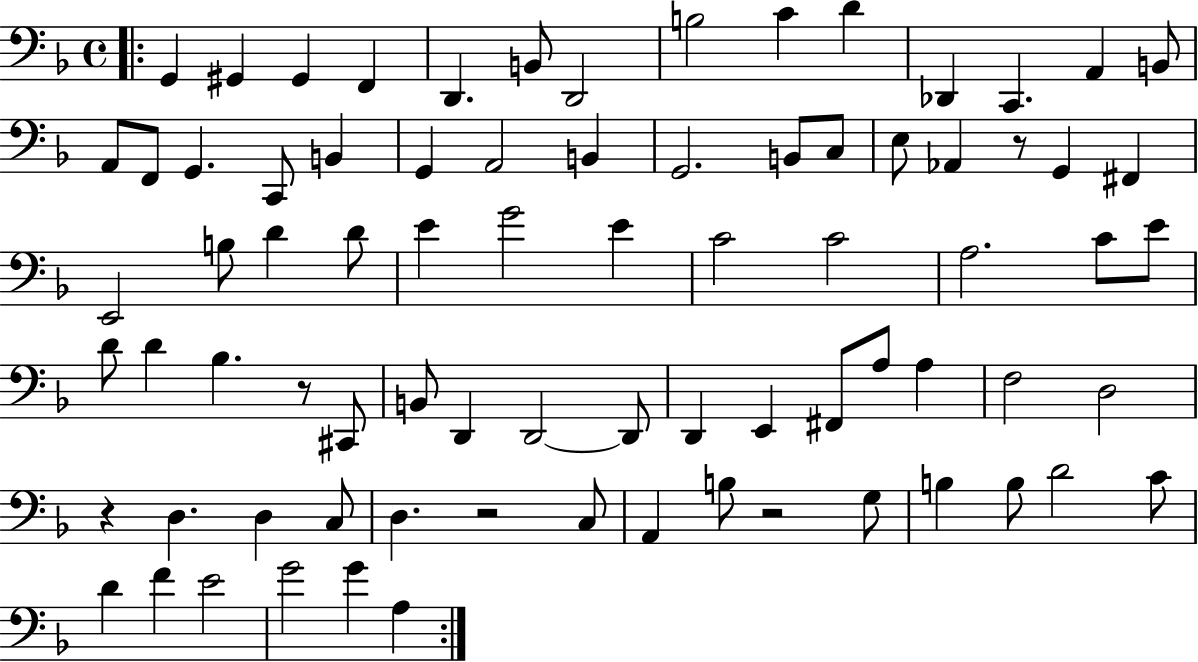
{
  \clef bass
  \time 4/4
  \defaultTimeSignature
  \key f \major
  \repeat volta 2 { \bar ".|:" g,4 gis,4 gis,4 f,4 | d,4. b,8 d,2 | b2 c'4 d'4 | des,4 c,4. a,4 b,8 | \break a,8 f,8 g,4. c,8 b,4 | g,4 a,2 b,4 | g,2. b,8 c8 | e8 aes,4 r8 g,4 fis,4 | \break e,2 b8 d'4 d'8 | e'4 g'2 e'4 | c'2 c'2 | a2. c'8 e'8 | \break d'8 d'4 bes4. r8 cis,8 | b,8 d,4 d,2~ d,8 | d,4 e,4 fis,8 a8 a4 | f2 d2 | \break r4 d4. d4 c8 | d4. r2 c8 | a,4 b8 r2 g8 | b4 b8 d'2 c'8 | \break d'4 f'4 e'2 | g'2 g'4 a4 | }
}